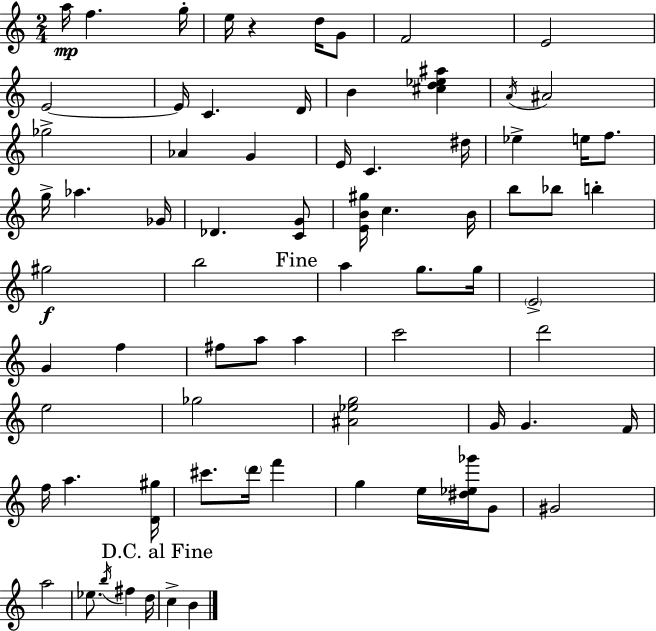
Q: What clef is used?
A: treble